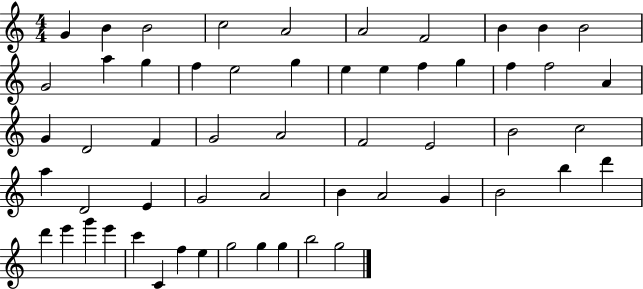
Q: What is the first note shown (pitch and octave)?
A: G4